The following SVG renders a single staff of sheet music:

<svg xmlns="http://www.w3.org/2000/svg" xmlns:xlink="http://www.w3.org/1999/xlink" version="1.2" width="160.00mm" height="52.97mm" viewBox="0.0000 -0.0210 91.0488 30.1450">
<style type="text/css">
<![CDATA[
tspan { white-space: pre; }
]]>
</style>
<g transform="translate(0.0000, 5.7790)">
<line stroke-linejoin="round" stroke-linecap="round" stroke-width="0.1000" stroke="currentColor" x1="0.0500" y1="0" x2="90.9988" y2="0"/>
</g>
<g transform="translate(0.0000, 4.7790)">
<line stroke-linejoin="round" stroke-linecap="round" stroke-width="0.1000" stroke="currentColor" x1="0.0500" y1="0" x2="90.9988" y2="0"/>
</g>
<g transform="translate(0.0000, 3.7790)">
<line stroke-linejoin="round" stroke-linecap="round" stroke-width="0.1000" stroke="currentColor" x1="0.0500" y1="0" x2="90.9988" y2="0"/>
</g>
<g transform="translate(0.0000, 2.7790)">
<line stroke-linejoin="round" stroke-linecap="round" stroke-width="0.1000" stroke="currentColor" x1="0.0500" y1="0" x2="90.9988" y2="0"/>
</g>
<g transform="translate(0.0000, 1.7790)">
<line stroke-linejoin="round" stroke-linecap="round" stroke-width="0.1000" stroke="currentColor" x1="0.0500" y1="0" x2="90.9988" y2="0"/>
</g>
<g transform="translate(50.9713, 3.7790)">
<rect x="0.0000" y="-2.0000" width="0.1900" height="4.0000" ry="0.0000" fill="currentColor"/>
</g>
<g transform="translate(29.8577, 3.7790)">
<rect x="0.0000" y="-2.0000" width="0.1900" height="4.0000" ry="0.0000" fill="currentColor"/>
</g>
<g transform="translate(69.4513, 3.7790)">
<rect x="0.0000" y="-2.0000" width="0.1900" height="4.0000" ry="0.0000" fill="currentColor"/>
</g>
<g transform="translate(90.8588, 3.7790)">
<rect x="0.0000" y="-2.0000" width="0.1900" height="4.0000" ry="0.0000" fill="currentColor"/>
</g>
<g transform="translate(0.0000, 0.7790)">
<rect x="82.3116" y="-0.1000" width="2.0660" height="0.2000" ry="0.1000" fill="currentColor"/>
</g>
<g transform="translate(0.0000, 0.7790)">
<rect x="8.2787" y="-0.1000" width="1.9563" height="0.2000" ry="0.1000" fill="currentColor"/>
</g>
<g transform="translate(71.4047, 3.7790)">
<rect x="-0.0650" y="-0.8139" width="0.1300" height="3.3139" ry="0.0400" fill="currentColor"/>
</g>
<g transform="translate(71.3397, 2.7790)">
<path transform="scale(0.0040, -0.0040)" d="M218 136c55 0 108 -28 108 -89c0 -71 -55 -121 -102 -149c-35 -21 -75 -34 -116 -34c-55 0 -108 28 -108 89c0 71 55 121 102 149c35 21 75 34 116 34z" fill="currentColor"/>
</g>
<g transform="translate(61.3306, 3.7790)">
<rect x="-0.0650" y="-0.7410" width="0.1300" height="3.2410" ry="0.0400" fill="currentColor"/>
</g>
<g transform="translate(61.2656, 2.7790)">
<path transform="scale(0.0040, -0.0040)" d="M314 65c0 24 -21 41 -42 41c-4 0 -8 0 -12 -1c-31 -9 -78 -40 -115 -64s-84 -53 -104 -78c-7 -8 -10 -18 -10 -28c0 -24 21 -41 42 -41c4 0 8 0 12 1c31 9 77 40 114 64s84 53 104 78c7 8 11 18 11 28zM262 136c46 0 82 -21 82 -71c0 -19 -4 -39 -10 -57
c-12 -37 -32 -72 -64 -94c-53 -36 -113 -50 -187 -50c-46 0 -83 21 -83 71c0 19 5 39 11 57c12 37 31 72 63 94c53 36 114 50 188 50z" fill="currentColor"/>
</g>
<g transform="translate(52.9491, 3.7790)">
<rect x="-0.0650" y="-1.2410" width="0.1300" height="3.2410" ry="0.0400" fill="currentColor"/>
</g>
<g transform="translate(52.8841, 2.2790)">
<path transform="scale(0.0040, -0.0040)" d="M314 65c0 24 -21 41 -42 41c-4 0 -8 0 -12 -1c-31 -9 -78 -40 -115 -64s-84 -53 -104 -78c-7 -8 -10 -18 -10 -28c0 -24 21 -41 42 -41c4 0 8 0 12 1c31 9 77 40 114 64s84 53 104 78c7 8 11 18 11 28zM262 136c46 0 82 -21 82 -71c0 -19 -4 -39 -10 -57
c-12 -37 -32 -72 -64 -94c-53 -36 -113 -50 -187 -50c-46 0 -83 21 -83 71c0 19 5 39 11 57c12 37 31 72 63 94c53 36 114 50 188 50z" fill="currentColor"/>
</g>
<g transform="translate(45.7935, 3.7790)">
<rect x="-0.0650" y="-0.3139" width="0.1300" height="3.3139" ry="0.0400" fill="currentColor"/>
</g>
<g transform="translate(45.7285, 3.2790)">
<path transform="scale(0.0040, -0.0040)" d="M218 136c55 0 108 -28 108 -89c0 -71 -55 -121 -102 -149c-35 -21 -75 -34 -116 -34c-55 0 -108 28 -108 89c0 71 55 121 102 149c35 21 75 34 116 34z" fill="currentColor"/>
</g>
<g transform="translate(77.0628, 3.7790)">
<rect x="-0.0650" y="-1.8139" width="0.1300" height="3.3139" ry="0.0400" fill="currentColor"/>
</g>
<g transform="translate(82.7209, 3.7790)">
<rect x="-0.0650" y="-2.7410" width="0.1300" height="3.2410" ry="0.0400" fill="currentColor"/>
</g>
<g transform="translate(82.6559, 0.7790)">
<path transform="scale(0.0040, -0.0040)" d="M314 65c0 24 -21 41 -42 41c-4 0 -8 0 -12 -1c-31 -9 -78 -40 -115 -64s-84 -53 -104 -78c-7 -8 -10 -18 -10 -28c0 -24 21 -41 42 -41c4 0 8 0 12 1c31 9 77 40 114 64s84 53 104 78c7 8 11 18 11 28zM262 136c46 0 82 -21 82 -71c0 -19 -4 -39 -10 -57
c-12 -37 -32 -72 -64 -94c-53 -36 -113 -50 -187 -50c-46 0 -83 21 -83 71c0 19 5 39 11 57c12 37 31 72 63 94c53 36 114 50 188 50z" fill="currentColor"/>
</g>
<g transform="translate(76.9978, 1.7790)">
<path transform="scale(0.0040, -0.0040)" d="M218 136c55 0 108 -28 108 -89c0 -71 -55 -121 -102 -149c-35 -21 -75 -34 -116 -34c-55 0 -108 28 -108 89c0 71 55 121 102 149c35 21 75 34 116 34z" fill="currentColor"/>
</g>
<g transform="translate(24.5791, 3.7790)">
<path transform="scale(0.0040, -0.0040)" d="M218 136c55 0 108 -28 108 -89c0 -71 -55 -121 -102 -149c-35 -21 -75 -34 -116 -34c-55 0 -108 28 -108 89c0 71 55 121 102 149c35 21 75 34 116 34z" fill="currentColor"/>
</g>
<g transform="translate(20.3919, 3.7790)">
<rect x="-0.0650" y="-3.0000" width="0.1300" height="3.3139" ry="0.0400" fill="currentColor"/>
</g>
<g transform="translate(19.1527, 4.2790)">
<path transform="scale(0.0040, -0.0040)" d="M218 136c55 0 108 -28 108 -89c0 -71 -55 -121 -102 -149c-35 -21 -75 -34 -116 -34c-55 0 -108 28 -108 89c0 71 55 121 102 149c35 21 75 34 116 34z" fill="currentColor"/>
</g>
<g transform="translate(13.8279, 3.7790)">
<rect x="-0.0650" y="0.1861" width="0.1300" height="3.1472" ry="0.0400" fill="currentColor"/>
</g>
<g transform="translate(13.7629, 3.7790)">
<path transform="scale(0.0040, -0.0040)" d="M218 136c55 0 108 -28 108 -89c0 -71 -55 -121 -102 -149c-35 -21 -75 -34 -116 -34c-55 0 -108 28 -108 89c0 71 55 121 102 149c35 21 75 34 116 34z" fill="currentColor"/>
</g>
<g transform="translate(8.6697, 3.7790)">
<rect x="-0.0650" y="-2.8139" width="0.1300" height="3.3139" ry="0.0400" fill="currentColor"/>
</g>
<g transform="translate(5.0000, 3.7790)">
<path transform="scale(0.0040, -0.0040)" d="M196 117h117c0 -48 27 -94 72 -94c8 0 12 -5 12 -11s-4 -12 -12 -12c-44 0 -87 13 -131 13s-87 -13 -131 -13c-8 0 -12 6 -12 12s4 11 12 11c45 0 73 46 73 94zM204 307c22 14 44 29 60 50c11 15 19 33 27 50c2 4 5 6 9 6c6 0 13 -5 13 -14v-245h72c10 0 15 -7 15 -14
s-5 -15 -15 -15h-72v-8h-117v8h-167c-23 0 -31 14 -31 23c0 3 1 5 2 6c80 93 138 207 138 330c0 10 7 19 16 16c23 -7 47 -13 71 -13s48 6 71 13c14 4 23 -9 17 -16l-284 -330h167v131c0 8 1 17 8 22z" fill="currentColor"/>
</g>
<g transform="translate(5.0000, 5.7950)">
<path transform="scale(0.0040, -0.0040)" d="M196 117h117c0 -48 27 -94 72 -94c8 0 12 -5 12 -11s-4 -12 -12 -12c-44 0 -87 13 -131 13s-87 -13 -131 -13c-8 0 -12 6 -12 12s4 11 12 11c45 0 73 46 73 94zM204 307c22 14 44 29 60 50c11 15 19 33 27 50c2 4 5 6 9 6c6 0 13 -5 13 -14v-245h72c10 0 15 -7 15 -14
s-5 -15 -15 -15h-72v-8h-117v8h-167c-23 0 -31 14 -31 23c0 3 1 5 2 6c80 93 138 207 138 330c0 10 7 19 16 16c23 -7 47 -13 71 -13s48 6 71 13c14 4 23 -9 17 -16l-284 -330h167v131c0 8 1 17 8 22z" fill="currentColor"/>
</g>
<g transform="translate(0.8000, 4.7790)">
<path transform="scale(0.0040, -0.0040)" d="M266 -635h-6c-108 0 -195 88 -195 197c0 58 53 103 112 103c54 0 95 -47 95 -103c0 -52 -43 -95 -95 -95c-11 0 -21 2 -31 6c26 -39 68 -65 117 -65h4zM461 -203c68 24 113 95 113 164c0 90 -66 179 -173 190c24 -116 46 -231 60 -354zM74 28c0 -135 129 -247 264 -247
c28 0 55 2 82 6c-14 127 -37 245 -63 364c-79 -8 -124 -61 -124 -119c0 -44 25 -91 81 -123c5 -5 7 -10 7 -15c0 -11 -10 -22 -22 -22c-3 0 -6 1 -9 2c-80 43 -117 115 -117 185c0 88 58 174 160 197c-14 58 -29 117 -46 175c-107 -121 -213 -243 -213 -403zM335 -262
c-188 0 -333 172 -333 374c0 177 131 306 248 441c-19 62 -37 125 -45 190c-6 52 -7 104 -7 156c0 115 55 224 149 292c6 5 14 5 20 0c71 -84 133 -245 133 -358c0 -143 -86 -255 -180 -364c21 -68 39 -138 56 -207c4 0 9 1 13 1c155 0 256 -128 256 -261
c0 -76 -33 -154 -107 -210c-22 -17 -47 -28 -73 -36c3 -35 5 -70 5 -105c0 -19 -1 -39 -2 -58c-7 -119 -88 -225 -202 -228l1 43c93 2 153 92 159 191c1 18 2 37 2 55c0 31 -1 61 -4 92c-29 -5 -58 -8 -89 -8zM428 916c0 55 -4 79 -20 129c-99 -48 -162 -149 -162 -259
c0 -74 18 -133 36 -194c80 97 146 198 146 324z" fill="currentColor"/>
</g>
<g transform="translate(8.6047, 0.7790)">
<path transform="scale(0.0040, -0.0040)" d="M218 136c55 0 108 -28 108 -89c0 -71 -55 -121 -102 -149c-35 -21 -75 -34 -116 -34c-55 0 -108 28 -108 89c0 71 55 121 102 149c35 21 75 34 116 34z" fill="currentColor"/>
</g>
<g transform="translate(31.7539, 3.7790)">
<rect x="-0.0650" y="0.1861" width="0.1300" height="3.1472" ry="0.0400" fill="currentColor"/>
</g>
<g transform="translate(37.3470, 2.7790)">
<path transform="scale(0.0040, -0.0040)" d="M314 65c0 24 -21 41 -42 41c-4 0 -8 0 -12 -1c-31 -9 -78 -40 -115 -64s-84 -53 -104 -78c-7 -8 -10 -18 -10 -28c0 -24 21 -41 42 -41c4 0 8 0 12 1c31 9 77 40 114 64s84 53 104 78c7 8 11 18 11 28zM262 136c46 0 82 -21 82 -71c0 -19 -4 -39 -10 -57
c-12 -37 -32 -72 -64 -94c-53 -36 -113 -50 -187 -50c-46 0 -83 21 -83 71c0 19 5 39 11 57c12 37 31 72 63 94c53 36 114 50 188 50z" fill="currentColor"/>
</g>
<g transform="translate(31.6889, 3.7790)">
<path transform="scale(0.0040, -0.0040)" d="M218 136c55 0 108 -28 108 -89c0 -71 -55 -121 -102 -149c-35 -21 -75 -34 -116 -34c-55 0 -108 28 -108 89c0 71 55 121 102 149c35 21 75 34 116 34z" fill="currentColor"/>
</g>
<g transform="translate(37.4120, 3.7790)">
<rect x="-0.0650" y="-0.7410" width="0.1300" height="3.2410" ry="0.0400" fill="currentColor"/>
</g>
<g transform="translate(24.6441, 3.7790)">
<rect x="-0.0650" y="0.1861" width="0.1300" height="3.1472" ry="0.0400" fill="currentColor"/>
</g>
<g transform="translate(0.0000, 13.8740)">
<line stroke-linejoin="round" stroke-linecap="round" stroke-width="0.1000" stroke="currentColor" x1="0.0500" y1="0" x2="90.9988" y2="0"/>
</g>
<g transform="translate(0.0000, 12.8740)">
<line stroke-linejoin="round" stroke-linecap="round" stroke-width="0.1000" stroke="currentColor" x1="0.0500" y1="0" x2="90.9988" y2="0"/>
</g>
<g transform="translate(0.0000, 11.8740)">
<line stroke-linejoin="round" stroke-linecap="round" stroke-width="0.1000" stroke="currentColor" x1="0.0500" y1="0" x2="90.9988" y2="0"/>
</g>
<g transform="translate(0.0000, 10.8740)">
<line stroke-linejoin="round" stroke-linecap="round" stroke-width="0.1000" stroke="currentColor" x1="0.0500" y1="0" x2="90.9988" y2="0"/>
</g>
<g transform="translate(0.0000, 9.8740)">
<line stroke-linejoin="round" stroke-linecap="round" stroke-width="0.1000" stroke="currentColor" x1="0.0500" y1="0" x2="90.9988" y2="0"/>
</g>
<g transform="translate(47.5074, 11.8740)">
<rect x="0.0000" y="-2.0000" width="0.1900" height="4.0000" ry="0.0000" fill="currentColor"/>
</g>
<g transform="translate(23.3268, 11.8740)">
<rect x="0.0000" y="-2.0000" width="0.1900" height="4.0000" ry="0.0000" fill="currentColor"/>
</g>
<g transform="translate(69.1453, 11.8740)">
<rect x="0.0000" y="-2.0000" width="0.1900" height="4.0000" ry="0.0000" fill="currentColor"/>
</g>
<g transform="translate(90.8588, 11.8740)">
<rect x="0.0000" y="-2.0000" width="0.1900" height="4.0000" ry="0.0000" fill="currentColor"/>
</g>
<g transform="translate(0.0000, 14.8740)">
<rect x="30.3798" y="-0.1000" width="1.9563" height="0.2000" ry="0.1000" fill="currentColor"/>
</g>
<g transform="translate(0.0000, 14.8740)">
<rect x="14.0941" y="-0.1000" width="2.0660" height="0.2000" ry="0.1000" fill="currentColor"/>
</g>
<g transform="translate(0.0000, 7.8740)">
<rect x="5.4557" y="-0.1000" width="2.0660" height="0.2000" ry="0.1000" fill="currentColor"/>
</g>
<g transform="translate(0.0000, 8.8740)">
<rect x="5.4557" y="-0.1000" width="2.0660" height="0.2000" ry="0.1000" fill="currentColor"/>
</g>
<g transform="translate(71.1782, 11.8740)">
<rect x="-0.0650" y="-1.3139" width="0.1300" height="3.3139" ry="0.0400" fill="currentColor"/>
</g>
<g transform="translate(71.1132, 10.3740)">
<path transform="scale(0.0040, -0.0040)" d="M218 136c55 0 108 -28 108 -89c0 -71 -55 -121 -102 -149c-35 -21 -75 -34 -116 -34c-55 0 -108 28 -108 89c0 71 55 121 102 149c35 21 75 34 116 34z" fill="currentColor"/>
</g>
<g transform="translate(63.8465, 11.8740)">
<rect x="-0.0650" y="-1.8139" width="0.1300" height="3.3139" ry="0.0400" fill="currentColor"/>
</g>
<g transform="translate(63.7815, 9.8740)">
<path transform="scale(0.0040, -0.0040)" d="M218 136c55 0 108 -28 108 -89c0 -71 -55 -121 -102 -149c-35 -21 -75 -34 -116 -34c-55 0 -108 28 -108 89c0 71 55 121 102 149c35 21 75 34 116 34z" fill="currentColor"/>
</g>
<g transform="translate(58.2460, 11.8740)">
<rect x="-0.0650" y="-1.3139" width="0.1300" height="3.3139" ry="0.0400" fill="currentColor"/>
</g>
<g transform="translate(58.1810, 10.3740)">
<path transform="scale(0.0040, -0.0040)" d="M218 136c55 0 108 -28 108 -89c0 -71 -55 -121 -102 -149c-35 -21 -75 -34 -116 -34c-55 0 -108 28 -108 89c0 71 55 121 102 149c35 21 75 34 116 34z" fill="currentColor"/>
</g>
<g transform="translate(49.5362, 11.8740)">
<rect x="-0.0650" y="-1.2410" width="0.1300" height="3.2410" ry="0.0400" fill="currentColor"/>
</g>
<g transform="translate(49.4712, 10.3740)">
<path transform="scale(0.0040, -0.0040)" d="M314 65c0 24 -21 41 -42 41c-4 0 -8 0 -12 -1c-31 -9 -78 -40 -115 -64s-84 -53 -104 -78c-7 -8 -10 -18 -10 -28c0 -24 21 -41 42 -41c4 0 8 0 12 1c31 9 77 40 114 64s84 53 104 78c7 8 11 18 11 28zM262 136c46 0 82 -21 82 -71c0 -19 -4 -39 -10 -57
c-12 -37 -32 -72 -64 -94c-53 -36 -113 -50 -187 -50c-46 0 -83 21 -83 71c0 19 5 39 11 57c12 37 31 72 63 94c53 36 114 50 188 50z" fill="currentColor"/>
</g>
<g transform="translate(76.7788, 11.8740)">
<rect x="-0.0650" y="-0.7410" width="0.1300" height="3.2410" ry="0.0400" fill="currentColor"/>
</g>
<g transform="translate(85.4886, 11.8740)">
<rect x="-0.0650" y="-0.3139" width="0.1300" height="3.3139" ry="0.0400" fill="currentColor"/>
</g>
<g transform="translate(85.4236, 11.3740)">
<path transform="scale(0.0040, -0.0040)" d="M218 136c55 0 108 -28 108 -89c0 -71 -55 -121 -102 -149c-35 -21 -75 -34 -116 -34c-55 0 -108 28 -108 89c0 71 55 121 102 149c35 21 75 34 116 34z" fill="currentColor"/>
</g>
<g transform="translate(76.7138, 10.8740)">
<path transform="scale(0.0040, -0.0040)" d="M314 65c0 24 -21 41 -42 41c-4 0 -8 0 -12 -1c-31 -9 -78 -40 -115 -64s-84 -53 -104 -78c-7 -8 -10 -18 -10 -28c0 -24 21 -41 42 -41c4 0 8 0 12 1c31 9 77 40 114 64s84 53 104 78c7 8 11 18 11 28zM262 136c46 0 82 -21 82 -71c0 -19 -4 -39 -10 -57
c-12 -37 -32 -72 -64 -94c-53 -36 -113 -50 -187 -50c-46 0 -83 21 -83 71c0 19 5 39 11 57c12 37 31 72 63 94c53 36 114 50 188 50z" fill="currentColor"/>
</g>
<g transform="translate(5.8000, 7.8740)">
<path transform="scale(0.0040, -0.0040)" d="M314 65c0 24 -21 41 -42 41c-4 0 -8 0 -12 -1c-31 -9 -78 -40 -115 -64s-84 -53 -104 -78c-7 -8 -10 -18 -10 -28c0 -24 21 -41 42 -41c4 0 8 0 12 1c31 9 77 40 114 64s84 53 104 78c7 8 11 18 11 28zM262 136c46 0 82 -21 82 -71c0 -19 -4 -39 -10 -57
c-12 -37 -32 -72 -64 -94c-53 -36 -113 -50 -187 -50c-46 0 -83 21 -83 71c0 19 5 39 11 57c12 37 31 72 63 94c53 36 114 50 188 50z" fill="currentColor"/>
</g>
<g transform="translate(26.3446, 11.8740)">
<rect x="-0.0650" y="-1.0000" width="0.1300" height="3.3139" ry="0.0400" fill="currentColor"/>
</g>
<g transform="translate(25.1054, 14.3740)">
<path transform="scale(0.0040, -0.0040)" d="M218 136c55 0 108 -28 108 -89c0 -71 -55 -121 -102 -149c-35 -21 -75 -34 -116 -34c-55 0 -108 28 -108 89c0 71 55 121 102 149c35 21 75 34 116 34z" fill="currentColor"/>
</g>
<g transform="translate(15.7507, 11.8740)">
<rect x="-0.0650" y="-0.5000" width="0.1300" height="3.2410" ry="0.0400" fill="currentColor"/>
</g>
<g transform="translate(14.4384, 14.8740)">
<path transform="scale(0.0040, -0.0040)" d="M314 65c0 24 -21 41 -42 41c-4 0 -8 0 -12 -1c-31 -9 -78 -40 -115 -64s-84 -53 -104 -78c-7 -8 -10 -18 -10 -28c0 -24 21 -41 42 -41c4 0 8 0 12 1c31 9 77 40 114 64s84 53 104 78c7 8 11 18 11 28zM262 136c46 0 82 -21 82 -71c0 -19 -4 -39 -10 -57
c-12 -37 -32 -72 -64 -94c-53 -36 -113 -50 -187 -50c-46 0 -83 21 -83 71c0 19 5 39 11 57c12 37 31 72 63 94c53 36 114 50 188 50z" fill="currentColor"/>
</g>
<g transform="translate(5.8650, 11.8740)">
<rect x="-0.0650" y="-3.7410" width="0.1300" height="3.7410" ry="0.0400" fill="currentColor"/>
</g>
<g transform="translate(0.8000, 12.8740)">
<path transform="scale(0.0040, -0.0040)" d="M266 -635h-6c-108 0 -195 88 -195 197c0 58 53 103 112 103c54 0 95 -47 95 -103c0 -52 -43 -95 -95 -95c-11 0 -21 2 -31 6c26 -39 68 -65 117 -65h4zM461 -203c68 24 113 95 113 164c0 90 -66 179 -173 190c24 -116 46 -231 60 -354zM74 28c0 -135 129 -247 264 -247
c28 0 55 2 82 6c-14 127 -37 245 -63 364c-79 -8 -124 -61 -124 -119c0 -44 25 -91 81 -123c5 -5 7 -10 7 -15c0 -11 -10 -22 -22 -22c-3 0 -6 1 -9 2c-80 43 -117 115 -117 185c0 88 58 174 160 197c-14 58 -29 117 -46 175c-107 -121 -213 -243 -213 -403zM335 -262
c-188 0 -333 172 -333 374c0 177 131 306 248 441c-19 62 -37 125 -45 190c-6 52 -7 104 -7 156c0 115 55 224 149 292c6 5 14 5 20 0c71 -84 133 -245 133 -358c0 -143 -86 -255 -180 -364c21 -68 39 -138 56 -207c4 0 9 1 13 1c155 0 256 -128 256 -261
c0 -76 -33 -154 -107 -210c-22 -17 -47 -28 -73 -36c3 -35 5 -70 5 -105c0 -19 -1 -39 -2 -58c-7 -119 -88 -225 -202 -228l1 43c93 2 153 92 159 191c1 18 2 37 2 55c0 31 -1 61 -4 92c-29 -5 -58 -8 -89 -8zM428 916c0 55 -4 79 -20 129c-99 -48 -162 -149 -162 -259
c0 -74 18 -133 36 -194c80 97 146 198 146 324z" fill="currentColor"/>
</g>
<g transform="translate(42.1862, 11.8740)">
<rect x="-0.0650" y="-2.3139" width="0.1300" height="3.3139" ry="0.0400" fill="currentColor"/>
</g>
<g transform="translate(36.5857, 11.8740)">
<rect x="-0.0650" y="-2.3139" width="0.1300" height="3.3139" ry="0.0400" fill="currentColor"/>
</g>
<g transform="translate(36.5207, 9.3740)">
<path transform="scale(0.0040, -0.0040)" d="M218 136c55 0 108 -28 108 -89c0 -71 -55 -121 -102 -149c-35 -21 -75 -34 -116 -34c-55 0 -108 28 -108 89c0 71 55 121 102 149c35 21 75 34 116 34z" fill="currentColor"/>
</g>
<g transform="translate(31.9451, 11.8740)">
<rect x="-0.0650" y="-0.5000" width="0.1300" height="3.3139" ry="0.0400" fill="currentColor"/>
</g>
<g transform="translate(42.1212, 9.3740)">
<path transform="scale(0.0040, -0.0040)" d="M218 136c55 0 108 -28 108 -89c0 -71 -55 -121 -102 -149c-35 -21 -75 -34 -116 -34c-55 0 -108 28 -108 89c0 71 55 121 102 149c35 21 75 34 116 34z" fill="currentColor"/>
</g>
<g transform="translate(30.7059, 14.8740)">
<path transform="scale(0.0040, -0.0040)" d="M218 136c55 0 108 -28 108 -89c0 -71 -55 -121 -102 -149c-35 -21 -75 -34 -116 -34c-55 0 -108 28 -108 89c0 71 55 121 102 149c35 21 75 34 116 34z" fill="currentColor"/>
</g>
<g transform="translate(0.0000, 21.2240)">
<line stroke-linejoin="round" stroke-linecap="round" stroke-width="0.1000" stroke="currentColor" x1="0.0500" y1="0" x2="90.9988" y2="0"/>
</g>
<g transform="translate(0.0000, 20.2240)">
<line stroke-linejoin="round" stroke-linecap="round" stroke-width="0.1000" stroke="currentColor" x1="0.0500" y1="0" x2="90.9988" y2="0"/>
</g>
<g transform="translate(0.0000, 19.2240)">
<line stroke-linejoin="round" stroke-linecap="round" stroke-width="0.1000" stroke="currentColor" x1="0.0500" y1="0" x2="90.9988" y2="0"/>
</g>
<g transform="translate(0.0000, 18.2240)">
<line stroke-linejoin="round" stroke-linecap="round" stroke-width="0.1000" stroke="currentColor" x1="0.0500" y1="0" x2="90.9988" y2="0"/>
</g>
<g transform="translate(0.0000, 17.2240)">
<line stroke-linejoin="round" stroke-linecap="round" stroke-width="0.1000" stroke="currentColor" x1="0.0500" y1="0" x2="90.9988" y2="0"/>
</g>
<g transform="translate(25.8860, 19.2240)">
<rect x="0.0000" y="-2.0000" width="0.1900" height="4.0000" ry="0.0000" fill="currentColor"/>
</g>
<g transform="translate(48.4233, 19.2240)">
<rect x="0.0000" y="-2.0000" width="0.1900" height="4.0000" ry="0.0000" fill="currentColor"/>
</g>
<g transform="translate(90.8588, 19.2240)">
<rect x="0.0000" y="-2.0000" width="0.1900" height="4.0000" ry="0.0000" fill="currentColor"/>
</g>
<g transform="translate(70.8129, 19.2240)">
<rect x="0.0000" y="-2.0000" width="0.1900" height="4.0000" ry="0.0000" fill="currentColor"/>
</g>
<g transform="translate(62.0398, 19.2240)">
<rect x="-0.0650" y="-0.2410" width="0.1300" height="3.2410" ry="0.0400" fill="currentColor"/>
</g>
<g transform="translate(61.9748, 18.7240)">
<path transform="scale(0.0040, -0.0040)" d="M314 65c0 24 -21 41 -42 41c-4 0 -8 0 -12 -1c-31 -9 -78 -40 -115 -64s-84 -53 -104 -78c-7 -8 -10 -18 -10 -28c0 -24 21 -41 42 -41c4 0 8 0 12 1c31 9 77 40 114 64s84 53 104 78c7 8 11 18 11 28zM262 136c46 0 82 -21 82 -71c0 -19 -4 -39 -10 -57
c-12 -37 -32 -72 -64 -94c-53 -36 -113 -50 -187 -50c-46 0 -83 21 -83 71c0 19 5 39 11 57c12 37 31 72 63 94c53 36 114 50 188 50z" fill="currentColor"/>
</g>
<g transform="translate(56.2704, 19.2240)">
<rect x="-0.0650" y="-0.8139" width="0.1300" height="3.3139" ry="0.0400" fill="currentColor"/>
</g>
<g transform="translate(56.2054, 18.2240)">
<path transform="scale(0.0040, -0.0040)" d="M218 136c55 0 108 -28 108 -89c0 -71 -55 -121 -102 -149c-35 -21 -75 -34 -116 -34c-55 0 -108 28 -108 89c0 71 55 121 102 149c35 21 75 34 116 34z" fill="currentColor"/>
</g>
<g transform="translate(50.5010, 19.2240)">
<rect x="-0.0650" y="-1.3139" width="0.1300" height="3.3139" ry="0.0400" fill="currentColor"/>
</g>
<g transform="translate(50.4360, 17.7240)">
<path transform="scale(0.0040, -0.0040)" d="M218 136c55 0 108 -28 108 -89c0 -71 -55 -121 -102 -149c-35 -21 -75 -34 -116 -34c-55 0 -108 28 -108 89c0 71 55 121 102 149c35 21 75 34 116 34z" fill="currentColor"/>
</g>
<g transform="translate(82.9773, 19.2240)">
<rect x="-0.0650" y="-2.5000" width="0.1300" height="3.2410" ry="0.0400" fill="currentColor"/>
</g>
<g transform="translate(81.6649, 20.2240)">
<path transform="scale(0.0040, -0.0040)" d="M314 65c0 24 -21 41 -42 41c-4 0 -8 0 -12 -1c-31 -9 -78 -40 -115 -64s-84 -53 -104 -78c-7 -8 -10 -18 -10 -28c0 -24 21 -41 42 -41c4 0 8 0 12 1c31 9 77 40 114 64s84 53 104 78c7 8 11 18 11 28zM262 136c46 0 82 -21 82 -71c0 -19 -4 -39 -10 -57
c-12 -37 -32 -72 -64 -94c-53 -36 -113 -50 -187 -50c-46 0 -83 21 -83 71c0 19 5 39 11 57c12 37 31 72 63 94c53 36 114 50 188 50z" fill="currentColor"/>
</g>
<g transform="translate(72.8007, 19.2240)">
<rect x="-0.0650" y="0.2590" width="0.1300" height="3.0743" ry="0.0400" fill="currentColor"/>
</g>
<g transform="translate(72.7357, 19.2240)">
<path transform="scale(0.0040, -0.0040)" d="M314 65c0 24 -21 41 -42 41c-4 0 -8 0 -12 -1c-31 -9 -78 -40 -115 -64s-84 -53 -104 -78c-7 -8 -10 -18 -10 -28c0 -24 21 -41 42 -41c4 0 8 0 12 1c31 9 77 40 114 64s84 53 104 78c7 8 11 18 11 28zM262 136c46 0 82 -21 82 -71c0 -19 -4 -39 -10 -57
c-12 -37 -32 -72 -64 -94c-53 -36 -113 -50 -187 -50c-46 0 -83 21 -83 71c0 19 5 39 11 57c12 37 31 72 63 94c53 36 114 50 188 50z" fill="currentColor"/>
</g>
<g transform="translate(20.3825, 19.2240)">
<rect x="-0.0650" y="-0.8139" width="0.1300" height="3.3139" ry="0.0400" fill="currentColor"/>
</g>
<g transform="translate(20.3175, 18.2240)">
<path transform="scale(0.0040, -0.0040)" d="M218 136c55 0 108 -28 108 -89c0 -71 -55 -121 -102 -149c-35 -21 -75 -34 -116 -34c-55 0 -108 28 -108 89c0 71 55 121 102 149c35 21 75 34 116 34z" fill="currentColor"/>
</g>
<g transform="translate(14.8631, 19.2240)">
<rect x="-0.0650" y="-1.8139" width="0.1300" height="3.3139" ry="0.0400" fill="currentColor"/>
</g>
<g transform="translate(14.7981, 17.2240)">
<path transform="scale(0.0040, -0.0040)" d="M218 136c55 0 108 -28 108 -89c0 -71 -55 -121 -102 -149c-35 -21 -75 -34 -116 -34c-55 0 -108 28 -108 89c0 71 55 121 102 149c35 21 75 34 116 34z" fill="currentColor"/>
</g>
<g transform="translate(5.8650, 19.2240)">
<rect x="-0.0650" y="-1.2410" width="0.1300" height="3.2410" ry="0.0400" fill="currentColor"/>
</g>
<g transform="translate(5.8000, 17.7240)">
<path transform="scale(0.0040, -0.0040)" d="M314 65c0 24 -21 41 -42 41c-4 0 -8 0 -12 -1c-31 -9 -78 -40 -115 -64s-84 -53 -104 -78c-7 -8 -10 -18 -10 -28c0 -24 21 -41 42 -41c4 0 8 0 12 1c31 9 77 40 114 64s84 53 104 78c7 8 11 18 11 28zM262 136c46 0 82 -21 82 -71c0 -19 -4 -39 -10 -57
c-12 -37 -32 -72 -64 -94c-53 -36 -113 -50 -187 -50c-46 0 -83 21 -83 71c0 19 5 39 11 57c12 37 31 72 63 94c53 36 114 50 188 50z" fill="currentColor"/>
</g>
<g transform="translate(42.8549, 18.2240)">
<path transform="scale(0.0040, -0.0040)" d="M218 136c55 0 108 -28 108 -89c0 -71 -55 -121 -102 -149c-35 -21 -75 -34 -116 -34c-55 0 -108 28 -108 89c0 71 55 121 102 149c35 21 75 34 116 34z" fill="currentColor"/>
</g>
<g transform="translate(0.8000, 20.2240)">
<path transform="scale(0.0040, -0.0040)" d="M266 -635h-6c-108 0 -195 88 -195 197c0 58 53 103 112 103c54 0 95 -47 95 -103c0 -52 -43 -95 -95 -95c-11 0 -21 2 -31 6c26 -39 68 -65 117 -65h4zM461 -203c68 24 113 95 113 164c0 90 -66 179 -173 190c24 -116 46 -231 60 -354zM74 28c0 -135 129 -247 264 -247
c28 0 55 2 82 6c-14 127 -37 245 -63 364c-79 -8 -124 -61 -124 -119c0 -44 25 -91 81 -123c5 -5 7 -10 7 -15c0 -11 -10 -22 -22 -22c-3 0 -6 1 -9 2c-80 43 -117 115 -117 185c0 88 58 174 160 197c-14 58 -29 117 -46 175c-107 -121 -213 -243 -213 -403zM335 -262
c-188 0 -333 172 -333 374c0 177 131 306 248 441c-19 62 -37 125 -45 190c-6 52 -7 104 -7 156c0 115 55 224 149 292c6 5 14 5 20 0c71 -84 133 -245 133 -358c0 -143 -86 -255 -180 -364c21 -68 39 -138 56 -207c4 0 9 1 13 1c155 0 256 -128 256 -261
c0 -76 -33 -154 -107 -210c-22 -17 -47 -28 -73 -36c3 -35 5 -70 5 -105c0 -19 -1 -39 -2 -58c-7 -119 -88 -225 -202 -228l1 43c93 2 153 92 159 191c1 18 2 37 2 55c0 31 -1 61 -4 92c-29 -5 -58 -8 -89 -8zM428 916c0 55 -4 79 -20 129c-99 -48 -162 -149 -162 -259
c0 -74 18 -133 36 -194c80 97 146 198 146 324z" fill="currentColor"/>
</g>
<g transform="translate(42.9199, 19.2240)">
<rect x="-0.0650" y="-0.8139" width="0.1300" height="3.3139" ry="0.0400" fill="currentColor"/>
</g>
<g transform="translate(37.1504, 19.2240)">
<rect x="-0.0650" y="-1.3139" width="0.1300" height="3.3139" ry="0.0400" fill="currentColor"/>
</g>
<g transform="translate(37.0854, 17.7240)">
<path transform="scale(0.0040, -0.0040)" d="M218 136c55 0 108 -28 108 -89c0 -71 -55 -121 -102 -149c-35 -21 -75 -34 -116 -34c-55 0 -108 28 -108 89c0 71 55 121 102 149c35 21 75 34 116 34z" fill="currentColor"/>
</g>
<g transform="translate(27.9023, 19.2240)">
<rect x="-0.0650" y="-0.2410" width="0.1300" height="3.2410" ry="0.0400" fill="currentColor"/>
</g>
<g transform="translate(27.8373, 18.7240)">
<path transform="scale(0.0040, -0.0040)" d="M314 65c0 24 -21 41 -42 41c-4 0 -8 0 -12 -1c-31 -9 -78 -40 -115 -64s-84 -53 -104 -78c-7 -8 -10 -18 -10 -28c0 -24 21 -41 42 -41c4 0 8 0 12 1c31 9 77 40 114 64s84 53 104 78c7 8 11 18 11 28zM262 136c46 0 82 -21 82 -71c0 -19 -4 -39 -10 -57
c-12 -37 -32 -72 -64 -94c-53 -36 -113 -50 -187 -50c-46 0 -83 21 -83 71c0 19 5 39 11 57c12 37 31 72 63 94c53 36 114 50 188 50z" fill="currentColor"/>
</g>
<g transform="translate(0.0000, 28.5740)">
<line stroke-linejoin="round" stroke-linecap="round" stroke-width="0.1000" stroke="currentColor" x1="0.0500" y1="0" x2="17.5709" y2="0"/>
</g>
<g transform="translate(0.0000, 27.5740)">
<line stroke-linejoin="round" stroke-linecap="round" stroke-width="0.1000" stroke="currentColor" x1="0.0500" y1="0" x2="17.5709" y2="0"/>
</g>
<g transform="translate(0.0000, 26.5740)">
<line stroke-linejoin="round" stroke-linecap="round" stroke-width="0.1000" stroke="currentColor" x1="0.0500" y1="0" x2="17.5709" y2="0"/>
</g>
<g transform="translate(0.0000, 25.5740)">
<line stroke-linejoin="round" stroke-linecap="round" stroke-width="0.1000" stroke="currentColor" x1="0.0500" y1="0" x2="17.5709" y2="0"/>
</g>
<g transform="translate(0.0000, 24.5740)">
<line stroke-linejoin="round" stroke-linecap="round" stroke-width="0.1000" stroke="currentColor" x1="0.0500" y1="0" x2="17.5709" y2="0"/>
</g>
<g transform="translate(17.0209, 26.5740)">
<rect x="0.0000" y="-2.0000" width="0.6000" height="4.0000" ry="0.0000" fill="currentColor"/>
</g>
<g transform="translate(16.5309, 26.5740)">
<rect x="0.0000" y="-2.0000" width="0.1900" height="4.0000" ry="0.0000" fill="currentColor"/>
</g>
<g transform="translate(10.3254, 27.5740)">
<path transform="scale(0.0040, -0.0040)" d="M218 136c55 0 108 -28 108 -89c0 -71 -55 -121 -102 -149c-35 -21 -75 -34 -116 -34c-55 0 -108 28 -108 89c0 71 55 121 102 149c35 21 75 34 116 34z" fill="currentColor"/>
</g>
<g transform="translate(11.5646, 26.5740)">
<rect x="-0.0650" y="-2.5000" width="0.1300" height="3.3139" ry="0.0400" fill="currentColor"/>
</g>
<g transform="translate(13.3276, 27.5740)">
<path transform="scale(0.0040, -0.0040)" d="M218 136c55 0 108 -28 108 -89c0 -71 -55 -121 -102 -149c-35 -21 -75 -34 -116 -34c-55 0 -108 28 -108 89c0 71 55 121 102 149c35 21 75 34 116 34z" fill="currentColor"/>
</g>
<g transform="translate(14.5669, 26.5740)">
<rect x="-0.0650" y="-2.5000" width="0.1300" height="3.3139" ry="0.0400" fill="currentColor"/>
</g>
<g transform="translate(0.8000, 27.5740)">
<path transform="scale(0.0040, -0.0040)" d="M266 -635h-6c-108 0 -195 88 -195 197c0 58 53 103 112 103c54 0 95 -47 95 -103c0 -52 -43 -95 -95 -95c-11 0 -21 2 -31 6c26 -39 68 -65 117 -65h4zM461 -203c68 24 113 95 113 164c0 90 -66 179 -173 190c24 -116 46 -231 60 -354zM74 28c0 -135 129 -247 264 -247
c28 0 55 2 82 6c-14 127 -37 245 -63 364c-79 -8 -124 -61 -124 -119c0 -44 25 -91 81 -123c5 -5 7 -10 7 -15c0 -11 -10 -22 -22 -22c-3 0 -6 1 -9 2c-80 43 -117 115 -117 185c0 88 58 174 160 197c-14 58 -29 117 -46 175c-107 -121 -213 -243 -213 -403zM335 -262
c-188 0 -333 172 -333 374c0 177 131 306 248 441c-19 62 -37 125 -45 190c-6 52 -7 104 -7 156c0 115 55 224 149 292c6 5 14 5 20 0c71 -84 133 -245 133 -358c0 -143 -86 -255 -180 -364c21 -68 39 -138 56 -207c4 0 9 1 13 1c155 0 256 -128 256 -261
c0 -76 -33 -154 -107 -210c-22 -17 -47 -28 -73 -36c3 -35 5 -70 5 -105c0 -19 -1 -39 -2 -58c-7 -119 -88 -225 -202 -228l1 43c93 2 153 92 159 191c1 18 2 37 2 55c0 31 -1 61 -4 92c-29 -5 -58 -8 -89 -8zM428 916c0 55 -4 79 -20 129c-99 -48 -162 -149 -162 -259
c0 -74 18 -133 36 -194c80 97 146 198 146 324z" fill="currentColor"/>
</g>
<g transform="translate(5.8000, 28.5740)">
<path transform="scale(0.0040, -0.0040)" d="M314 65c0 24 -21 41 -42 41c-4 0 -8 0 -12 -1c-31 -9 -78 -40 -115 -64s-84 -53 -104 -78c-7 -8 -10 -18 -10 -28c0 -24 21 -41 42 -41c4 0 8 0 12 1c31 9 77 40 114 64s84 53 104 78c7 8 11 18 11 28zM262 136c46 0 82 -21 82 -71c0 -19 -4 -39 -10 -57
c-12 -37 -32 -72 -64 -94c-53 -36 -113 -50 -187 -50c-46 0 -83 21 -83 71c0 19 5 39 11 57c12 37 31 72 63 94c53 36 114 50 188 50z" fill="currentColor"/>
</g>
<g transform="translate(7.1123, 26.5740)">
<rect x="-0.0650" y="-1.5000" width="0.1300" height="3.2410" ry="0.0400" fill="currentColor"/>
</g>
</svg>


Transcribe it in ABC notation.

X:1
T:
M:4/4
L:1/8
K:C
a2 B2 A2 B2 | B2 d4 c2 | e4 d4 | d2 f2 a4 |
c'4 C4 | D2 C2 g2 g2 | e4 e2 f2 | e2 d4 c2 |
e4 f2 d2 | c4 e2 d2 | e2 d2 c4 | B4 G4 |
E4 G2 G2 |]